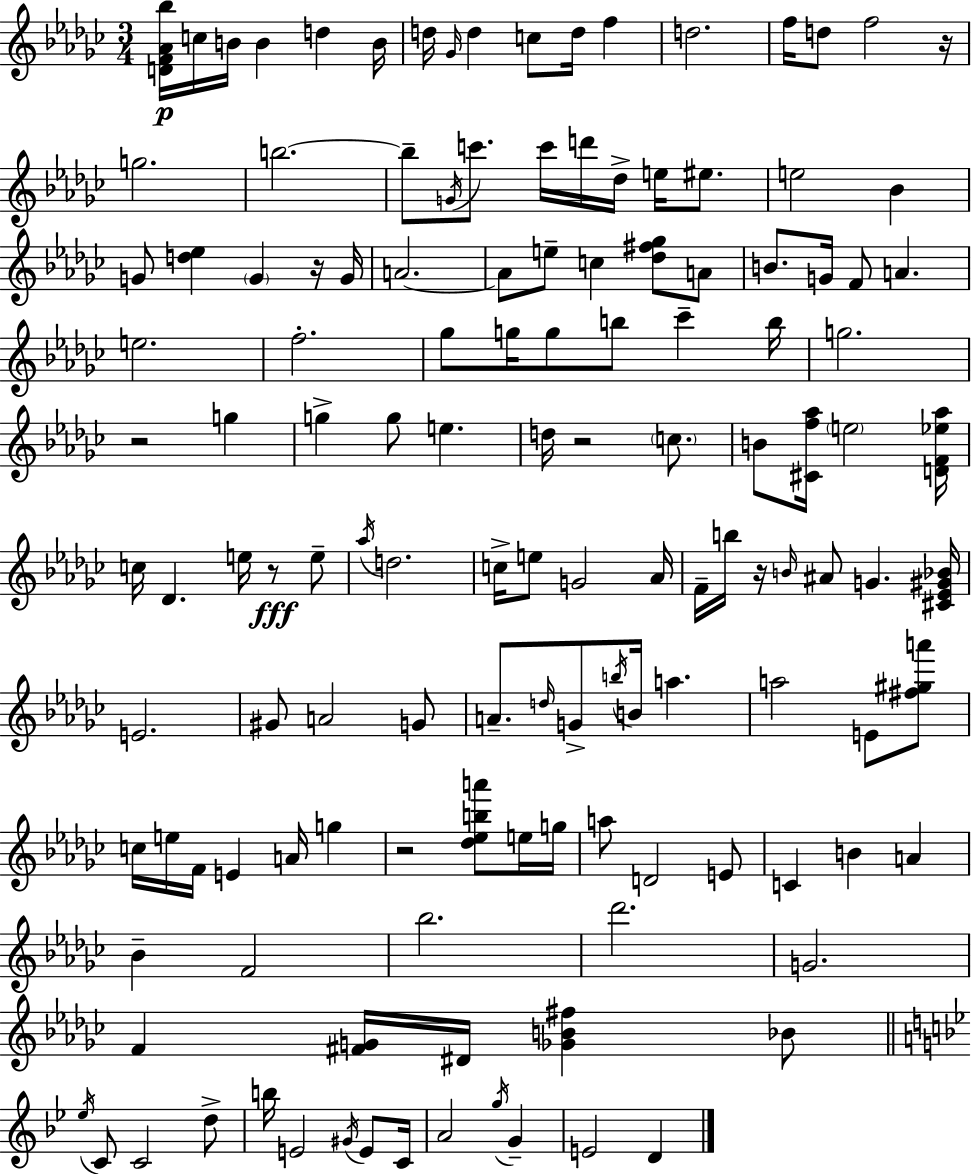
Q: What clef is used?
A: treble